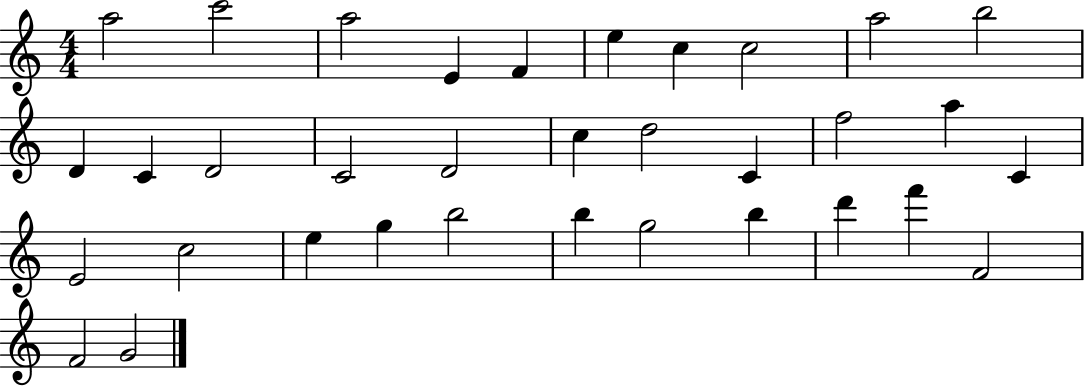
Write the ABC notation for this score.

X:1
T:
M:4/4
L:1/8
K:C
a4 c'4 | a4 E2 F2 | e2 c2 c4 | a4 b4 |
D2 C2 D4 | C4 D4 | c2 d4 C2 | f4 a2 C2 |
E4 c4 | e2 g2 b4 | b2 g4 b2 | d'2 f'2 F4 |
F4 G4 |]